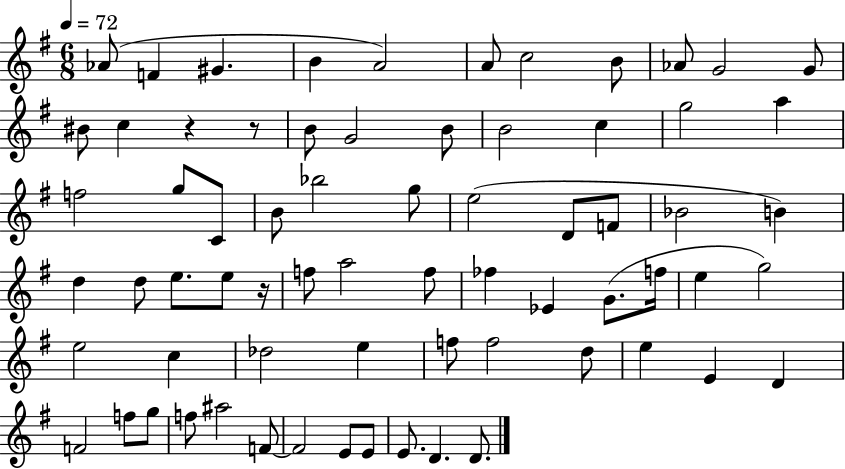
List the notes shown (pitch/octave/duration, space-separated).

Ab4/e F4/q G#4/q. B4/q A4/h A4/e C5/h B4/e Ab4/e G4/h G4/e B#4/e C5/q R/q R/e B4/e G4/h B4/e B4/h C5/q G5/h A5/q F5/h G5/e C4/e B4/e Bb5/h G5/e E5/h D4/e F4/e Bb4/h B4/q D5/q D5/e E5/e. E5/e R/s F5/e A5/h F5/e Fb5/q Eb4/q G4/e. F5/s E5/q G5/h E5/h C5/q Db5/h E5/q F5/e F5/h D5/e E5/q E4/q D4/q F4/h F5/e G5/e F5/e A#5/h F4/e F4/h E4/e E4/e E4/e. D4/q. D4/e.